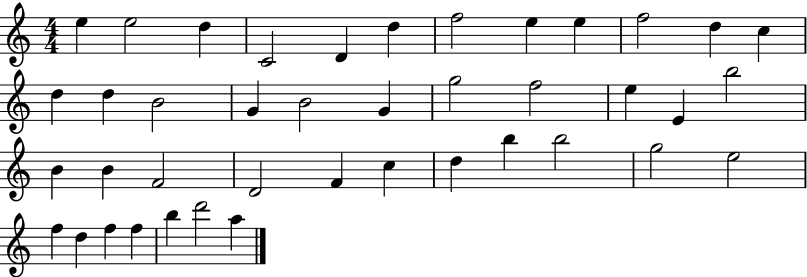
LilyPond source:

{
  \clef treble
  \numericTimeSignature
  \time 4/4
  \key c \major
  e''4 e''2 d''4 | c'2 d'4 d''4 | f''2 e''4 e''4 | f''2 d''4 c''4 | \break d''4 d''4 b'2 | g'4 b'2 g'4 | g''2 f''2 | e''4 e'4 b''2 | \break b'4 b'4 f'2 | d'2 f'4 c''4 | d''4 b''4 b''2 | g''2 e''2 | \break f''4 d''4 f''4 f''4 | b''4 d'''2 a''4 | \bar "|."
}